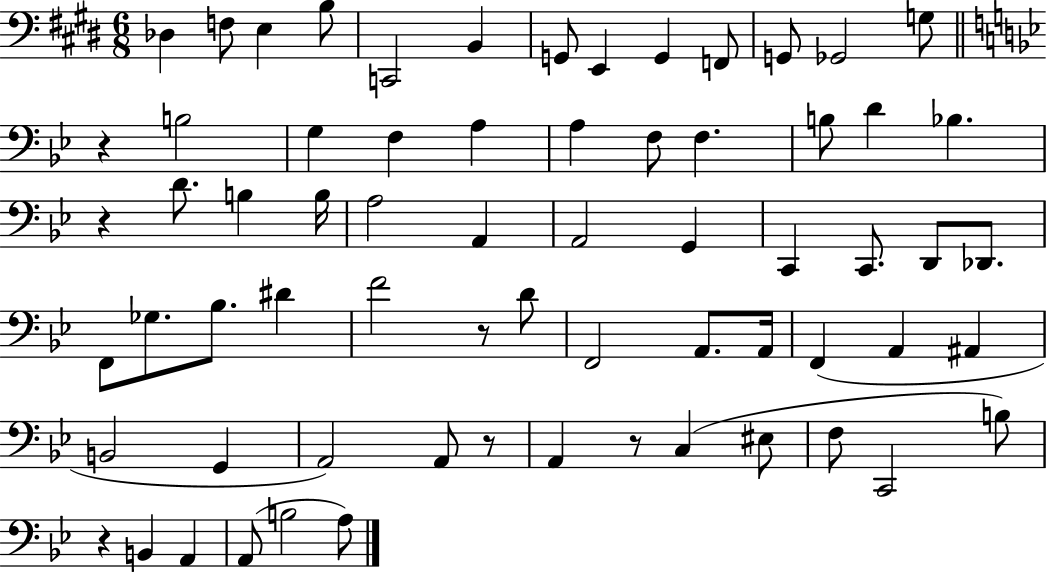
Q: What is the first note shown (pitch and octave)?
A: Db3